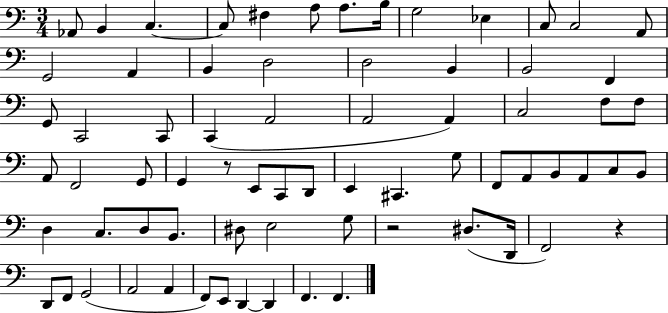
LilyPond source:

{
  \clef bass
  \numericTimeSignature
  \time 3/4
  \key c \major
  aes,8 b,4 c4.~ | c8 fis4 a8 a8. b16 | g2 ees4 | c8 c2 a,8 | \break g,2 a,4 | b,4 d2 | d2 b,4 | b,2 f,4 | \break g,8 c,2 c,8 | c,4( a,2 | a,2 a,4) | c2 f8 f8 | \break a,8 f,2 g,8 | g,4 r8 e,8 c,8 d,8 | e,4 cis,4. g8 | f,8 a,8 b,8 a,8 c8 b,8 | \break d4 c8. d8 b,8. | dis8 e2 g8 | r2 dis8.( d,16 | f,2) r4 | \break d,8 f,8 g,2( | a,2 a,4 | f,8) e,8 d,4~ d,4 | f,4. f,4. | \break \bar "|."
}